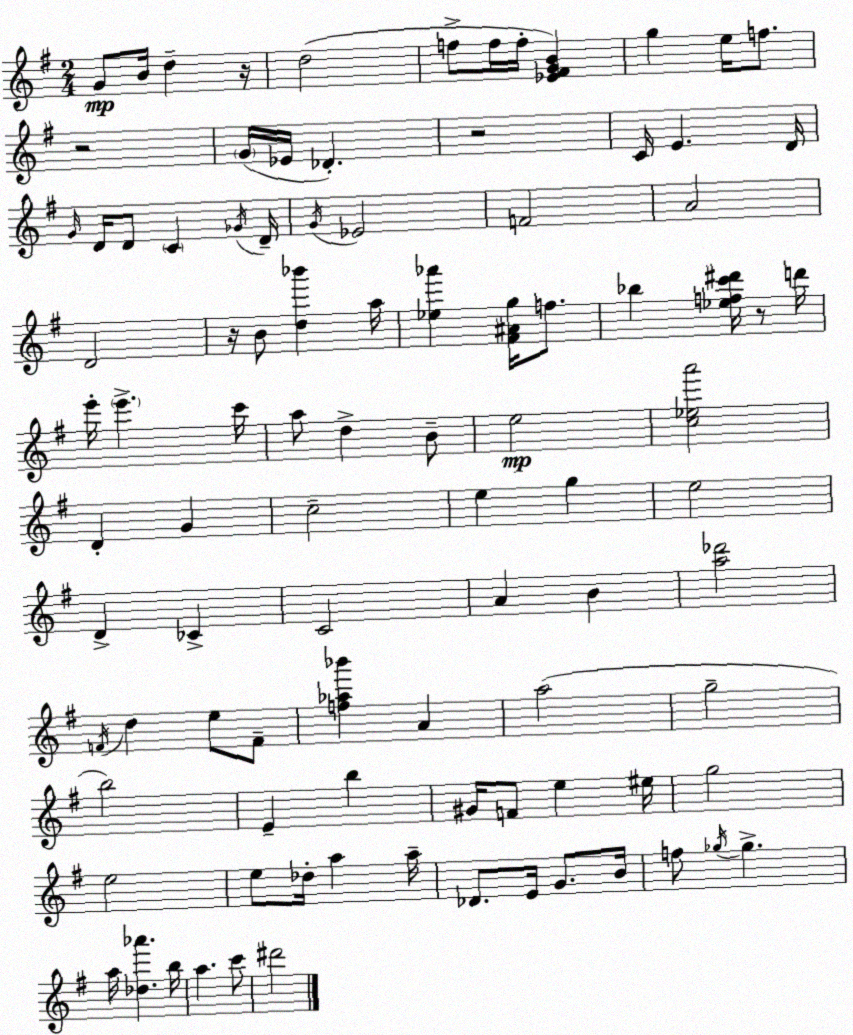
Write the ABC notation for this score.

X:1
T:
M:2/4
L:1/8
K:Em
!mp!G B/2 !tenuto!d2 z/2 | (d4 | !accent!=f =f/2 .=f/2 [_E^FGB]2) | g2 e/2 =f3/2 |
z4 | (G/2 _E/2 ._D3) | z4 | C/2 E3 D/2 |
{G/2} D/2 D C2 {/_G/2} !tenuto!D/2 | {/G/2} _E4 | =F4 | A4 |
D4 | z/2 B [d_b']2 a/2 | [_e_a']2 [F^Ag]/2 =f3/2 | _b2 [_e=fc'^d']/2 z =d'/2 |
.e'/2 !accent!e'3 c'/2 | a !accent!d2 !tenuto!B | !mp!e4 | [c_ea']4 |
.D2 G2 | !tenuto!c4 | e2 g2 | e4 |
!accent!D2 !accent!_C2 | C4 | A2 B2 | [a_d']4 |
{/=F/2} d2 e !tenuto!=F | [=f_a_b']2 =A2 | (a4 | !tenuto!g4 |
b4) | !tenuto!E2 b2 | ^G/2 =F e2 ^e/2 | g4 |
e4 | e ._d/2 a2 !tenuto!a/2 | _D3/2 E/2 G3/2 B/2 | =f {/_g/2} !accent!_g3 |
a/2 [_d_a']3 b/2 | a3 c' | ^d'4 |]